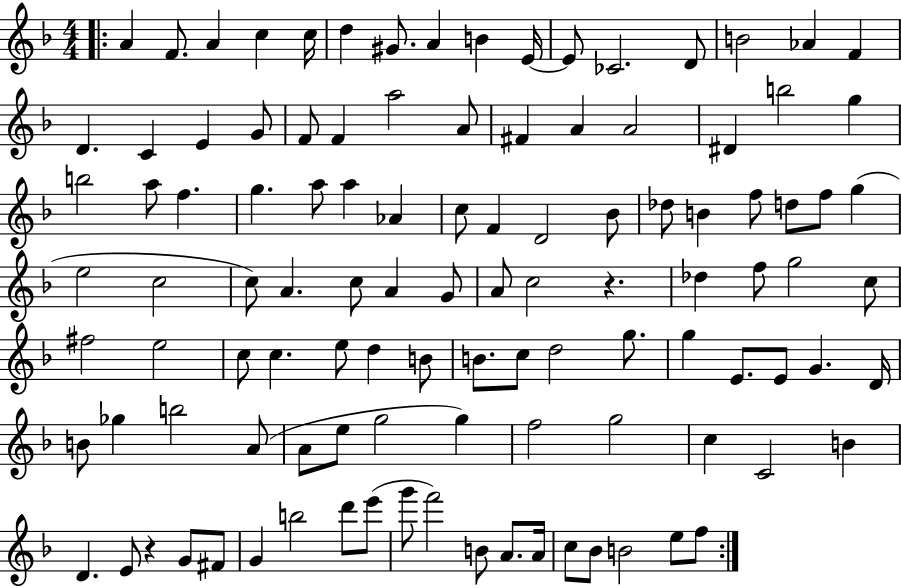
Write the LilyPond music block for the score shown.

{
  \clef treble
  \numericTimeSignature
  \time 4/4
  \key f \major
  \repeat volta 2 { \bar ".|:" a'4 f'8. a'4 c''4 c''16 | d''4 gis'8. a'4 b'4 e'16~ | e'8 ces'2. d'8 | b'2 aes'4 f'4 | \break d'4. c'4 e'4 g'8 | f'8 f'4 a''2 a'8 | fis'4 a'4 a'2 | dis'4 b''2 g''4 | \break b''2 a''8 f''4. | g''4. a''8 a''4 aes'4 | c''8 f'4 d'2 bes'8 | des''8 b'4 f''8 d''8 f''8 g''4( | \break e''2 c''2 | c''8) a'4. c''8 a'4 g'8 | a'8 c''2 r4. | des''4 f''8 g''2 c''8 | \break fis''2 e''2 | c''8 c''4. e''8 d''4 b'8 | b'8. c''8 d''2 g''8. | g''4 e'8. e'8 g'4. d'16 | \break b'8 ges''4 b''2 a'8( | a'8 e''8 g''2 g''4) | f''2 g''2 | c''4 c'2 b'4 | \break d'4. e'8 r4 g'8 fis'8 | g'4 b''2 d'''8 e'''8( | g'''8 f'''2) b'8 a'8. a'16 | c''8 bes'8 b'2 e''8 f''8 | \break }
}